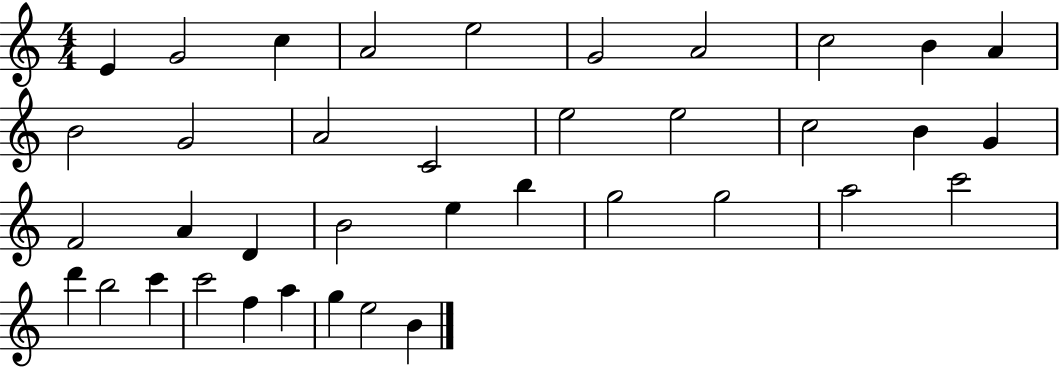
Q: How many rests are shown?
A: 0